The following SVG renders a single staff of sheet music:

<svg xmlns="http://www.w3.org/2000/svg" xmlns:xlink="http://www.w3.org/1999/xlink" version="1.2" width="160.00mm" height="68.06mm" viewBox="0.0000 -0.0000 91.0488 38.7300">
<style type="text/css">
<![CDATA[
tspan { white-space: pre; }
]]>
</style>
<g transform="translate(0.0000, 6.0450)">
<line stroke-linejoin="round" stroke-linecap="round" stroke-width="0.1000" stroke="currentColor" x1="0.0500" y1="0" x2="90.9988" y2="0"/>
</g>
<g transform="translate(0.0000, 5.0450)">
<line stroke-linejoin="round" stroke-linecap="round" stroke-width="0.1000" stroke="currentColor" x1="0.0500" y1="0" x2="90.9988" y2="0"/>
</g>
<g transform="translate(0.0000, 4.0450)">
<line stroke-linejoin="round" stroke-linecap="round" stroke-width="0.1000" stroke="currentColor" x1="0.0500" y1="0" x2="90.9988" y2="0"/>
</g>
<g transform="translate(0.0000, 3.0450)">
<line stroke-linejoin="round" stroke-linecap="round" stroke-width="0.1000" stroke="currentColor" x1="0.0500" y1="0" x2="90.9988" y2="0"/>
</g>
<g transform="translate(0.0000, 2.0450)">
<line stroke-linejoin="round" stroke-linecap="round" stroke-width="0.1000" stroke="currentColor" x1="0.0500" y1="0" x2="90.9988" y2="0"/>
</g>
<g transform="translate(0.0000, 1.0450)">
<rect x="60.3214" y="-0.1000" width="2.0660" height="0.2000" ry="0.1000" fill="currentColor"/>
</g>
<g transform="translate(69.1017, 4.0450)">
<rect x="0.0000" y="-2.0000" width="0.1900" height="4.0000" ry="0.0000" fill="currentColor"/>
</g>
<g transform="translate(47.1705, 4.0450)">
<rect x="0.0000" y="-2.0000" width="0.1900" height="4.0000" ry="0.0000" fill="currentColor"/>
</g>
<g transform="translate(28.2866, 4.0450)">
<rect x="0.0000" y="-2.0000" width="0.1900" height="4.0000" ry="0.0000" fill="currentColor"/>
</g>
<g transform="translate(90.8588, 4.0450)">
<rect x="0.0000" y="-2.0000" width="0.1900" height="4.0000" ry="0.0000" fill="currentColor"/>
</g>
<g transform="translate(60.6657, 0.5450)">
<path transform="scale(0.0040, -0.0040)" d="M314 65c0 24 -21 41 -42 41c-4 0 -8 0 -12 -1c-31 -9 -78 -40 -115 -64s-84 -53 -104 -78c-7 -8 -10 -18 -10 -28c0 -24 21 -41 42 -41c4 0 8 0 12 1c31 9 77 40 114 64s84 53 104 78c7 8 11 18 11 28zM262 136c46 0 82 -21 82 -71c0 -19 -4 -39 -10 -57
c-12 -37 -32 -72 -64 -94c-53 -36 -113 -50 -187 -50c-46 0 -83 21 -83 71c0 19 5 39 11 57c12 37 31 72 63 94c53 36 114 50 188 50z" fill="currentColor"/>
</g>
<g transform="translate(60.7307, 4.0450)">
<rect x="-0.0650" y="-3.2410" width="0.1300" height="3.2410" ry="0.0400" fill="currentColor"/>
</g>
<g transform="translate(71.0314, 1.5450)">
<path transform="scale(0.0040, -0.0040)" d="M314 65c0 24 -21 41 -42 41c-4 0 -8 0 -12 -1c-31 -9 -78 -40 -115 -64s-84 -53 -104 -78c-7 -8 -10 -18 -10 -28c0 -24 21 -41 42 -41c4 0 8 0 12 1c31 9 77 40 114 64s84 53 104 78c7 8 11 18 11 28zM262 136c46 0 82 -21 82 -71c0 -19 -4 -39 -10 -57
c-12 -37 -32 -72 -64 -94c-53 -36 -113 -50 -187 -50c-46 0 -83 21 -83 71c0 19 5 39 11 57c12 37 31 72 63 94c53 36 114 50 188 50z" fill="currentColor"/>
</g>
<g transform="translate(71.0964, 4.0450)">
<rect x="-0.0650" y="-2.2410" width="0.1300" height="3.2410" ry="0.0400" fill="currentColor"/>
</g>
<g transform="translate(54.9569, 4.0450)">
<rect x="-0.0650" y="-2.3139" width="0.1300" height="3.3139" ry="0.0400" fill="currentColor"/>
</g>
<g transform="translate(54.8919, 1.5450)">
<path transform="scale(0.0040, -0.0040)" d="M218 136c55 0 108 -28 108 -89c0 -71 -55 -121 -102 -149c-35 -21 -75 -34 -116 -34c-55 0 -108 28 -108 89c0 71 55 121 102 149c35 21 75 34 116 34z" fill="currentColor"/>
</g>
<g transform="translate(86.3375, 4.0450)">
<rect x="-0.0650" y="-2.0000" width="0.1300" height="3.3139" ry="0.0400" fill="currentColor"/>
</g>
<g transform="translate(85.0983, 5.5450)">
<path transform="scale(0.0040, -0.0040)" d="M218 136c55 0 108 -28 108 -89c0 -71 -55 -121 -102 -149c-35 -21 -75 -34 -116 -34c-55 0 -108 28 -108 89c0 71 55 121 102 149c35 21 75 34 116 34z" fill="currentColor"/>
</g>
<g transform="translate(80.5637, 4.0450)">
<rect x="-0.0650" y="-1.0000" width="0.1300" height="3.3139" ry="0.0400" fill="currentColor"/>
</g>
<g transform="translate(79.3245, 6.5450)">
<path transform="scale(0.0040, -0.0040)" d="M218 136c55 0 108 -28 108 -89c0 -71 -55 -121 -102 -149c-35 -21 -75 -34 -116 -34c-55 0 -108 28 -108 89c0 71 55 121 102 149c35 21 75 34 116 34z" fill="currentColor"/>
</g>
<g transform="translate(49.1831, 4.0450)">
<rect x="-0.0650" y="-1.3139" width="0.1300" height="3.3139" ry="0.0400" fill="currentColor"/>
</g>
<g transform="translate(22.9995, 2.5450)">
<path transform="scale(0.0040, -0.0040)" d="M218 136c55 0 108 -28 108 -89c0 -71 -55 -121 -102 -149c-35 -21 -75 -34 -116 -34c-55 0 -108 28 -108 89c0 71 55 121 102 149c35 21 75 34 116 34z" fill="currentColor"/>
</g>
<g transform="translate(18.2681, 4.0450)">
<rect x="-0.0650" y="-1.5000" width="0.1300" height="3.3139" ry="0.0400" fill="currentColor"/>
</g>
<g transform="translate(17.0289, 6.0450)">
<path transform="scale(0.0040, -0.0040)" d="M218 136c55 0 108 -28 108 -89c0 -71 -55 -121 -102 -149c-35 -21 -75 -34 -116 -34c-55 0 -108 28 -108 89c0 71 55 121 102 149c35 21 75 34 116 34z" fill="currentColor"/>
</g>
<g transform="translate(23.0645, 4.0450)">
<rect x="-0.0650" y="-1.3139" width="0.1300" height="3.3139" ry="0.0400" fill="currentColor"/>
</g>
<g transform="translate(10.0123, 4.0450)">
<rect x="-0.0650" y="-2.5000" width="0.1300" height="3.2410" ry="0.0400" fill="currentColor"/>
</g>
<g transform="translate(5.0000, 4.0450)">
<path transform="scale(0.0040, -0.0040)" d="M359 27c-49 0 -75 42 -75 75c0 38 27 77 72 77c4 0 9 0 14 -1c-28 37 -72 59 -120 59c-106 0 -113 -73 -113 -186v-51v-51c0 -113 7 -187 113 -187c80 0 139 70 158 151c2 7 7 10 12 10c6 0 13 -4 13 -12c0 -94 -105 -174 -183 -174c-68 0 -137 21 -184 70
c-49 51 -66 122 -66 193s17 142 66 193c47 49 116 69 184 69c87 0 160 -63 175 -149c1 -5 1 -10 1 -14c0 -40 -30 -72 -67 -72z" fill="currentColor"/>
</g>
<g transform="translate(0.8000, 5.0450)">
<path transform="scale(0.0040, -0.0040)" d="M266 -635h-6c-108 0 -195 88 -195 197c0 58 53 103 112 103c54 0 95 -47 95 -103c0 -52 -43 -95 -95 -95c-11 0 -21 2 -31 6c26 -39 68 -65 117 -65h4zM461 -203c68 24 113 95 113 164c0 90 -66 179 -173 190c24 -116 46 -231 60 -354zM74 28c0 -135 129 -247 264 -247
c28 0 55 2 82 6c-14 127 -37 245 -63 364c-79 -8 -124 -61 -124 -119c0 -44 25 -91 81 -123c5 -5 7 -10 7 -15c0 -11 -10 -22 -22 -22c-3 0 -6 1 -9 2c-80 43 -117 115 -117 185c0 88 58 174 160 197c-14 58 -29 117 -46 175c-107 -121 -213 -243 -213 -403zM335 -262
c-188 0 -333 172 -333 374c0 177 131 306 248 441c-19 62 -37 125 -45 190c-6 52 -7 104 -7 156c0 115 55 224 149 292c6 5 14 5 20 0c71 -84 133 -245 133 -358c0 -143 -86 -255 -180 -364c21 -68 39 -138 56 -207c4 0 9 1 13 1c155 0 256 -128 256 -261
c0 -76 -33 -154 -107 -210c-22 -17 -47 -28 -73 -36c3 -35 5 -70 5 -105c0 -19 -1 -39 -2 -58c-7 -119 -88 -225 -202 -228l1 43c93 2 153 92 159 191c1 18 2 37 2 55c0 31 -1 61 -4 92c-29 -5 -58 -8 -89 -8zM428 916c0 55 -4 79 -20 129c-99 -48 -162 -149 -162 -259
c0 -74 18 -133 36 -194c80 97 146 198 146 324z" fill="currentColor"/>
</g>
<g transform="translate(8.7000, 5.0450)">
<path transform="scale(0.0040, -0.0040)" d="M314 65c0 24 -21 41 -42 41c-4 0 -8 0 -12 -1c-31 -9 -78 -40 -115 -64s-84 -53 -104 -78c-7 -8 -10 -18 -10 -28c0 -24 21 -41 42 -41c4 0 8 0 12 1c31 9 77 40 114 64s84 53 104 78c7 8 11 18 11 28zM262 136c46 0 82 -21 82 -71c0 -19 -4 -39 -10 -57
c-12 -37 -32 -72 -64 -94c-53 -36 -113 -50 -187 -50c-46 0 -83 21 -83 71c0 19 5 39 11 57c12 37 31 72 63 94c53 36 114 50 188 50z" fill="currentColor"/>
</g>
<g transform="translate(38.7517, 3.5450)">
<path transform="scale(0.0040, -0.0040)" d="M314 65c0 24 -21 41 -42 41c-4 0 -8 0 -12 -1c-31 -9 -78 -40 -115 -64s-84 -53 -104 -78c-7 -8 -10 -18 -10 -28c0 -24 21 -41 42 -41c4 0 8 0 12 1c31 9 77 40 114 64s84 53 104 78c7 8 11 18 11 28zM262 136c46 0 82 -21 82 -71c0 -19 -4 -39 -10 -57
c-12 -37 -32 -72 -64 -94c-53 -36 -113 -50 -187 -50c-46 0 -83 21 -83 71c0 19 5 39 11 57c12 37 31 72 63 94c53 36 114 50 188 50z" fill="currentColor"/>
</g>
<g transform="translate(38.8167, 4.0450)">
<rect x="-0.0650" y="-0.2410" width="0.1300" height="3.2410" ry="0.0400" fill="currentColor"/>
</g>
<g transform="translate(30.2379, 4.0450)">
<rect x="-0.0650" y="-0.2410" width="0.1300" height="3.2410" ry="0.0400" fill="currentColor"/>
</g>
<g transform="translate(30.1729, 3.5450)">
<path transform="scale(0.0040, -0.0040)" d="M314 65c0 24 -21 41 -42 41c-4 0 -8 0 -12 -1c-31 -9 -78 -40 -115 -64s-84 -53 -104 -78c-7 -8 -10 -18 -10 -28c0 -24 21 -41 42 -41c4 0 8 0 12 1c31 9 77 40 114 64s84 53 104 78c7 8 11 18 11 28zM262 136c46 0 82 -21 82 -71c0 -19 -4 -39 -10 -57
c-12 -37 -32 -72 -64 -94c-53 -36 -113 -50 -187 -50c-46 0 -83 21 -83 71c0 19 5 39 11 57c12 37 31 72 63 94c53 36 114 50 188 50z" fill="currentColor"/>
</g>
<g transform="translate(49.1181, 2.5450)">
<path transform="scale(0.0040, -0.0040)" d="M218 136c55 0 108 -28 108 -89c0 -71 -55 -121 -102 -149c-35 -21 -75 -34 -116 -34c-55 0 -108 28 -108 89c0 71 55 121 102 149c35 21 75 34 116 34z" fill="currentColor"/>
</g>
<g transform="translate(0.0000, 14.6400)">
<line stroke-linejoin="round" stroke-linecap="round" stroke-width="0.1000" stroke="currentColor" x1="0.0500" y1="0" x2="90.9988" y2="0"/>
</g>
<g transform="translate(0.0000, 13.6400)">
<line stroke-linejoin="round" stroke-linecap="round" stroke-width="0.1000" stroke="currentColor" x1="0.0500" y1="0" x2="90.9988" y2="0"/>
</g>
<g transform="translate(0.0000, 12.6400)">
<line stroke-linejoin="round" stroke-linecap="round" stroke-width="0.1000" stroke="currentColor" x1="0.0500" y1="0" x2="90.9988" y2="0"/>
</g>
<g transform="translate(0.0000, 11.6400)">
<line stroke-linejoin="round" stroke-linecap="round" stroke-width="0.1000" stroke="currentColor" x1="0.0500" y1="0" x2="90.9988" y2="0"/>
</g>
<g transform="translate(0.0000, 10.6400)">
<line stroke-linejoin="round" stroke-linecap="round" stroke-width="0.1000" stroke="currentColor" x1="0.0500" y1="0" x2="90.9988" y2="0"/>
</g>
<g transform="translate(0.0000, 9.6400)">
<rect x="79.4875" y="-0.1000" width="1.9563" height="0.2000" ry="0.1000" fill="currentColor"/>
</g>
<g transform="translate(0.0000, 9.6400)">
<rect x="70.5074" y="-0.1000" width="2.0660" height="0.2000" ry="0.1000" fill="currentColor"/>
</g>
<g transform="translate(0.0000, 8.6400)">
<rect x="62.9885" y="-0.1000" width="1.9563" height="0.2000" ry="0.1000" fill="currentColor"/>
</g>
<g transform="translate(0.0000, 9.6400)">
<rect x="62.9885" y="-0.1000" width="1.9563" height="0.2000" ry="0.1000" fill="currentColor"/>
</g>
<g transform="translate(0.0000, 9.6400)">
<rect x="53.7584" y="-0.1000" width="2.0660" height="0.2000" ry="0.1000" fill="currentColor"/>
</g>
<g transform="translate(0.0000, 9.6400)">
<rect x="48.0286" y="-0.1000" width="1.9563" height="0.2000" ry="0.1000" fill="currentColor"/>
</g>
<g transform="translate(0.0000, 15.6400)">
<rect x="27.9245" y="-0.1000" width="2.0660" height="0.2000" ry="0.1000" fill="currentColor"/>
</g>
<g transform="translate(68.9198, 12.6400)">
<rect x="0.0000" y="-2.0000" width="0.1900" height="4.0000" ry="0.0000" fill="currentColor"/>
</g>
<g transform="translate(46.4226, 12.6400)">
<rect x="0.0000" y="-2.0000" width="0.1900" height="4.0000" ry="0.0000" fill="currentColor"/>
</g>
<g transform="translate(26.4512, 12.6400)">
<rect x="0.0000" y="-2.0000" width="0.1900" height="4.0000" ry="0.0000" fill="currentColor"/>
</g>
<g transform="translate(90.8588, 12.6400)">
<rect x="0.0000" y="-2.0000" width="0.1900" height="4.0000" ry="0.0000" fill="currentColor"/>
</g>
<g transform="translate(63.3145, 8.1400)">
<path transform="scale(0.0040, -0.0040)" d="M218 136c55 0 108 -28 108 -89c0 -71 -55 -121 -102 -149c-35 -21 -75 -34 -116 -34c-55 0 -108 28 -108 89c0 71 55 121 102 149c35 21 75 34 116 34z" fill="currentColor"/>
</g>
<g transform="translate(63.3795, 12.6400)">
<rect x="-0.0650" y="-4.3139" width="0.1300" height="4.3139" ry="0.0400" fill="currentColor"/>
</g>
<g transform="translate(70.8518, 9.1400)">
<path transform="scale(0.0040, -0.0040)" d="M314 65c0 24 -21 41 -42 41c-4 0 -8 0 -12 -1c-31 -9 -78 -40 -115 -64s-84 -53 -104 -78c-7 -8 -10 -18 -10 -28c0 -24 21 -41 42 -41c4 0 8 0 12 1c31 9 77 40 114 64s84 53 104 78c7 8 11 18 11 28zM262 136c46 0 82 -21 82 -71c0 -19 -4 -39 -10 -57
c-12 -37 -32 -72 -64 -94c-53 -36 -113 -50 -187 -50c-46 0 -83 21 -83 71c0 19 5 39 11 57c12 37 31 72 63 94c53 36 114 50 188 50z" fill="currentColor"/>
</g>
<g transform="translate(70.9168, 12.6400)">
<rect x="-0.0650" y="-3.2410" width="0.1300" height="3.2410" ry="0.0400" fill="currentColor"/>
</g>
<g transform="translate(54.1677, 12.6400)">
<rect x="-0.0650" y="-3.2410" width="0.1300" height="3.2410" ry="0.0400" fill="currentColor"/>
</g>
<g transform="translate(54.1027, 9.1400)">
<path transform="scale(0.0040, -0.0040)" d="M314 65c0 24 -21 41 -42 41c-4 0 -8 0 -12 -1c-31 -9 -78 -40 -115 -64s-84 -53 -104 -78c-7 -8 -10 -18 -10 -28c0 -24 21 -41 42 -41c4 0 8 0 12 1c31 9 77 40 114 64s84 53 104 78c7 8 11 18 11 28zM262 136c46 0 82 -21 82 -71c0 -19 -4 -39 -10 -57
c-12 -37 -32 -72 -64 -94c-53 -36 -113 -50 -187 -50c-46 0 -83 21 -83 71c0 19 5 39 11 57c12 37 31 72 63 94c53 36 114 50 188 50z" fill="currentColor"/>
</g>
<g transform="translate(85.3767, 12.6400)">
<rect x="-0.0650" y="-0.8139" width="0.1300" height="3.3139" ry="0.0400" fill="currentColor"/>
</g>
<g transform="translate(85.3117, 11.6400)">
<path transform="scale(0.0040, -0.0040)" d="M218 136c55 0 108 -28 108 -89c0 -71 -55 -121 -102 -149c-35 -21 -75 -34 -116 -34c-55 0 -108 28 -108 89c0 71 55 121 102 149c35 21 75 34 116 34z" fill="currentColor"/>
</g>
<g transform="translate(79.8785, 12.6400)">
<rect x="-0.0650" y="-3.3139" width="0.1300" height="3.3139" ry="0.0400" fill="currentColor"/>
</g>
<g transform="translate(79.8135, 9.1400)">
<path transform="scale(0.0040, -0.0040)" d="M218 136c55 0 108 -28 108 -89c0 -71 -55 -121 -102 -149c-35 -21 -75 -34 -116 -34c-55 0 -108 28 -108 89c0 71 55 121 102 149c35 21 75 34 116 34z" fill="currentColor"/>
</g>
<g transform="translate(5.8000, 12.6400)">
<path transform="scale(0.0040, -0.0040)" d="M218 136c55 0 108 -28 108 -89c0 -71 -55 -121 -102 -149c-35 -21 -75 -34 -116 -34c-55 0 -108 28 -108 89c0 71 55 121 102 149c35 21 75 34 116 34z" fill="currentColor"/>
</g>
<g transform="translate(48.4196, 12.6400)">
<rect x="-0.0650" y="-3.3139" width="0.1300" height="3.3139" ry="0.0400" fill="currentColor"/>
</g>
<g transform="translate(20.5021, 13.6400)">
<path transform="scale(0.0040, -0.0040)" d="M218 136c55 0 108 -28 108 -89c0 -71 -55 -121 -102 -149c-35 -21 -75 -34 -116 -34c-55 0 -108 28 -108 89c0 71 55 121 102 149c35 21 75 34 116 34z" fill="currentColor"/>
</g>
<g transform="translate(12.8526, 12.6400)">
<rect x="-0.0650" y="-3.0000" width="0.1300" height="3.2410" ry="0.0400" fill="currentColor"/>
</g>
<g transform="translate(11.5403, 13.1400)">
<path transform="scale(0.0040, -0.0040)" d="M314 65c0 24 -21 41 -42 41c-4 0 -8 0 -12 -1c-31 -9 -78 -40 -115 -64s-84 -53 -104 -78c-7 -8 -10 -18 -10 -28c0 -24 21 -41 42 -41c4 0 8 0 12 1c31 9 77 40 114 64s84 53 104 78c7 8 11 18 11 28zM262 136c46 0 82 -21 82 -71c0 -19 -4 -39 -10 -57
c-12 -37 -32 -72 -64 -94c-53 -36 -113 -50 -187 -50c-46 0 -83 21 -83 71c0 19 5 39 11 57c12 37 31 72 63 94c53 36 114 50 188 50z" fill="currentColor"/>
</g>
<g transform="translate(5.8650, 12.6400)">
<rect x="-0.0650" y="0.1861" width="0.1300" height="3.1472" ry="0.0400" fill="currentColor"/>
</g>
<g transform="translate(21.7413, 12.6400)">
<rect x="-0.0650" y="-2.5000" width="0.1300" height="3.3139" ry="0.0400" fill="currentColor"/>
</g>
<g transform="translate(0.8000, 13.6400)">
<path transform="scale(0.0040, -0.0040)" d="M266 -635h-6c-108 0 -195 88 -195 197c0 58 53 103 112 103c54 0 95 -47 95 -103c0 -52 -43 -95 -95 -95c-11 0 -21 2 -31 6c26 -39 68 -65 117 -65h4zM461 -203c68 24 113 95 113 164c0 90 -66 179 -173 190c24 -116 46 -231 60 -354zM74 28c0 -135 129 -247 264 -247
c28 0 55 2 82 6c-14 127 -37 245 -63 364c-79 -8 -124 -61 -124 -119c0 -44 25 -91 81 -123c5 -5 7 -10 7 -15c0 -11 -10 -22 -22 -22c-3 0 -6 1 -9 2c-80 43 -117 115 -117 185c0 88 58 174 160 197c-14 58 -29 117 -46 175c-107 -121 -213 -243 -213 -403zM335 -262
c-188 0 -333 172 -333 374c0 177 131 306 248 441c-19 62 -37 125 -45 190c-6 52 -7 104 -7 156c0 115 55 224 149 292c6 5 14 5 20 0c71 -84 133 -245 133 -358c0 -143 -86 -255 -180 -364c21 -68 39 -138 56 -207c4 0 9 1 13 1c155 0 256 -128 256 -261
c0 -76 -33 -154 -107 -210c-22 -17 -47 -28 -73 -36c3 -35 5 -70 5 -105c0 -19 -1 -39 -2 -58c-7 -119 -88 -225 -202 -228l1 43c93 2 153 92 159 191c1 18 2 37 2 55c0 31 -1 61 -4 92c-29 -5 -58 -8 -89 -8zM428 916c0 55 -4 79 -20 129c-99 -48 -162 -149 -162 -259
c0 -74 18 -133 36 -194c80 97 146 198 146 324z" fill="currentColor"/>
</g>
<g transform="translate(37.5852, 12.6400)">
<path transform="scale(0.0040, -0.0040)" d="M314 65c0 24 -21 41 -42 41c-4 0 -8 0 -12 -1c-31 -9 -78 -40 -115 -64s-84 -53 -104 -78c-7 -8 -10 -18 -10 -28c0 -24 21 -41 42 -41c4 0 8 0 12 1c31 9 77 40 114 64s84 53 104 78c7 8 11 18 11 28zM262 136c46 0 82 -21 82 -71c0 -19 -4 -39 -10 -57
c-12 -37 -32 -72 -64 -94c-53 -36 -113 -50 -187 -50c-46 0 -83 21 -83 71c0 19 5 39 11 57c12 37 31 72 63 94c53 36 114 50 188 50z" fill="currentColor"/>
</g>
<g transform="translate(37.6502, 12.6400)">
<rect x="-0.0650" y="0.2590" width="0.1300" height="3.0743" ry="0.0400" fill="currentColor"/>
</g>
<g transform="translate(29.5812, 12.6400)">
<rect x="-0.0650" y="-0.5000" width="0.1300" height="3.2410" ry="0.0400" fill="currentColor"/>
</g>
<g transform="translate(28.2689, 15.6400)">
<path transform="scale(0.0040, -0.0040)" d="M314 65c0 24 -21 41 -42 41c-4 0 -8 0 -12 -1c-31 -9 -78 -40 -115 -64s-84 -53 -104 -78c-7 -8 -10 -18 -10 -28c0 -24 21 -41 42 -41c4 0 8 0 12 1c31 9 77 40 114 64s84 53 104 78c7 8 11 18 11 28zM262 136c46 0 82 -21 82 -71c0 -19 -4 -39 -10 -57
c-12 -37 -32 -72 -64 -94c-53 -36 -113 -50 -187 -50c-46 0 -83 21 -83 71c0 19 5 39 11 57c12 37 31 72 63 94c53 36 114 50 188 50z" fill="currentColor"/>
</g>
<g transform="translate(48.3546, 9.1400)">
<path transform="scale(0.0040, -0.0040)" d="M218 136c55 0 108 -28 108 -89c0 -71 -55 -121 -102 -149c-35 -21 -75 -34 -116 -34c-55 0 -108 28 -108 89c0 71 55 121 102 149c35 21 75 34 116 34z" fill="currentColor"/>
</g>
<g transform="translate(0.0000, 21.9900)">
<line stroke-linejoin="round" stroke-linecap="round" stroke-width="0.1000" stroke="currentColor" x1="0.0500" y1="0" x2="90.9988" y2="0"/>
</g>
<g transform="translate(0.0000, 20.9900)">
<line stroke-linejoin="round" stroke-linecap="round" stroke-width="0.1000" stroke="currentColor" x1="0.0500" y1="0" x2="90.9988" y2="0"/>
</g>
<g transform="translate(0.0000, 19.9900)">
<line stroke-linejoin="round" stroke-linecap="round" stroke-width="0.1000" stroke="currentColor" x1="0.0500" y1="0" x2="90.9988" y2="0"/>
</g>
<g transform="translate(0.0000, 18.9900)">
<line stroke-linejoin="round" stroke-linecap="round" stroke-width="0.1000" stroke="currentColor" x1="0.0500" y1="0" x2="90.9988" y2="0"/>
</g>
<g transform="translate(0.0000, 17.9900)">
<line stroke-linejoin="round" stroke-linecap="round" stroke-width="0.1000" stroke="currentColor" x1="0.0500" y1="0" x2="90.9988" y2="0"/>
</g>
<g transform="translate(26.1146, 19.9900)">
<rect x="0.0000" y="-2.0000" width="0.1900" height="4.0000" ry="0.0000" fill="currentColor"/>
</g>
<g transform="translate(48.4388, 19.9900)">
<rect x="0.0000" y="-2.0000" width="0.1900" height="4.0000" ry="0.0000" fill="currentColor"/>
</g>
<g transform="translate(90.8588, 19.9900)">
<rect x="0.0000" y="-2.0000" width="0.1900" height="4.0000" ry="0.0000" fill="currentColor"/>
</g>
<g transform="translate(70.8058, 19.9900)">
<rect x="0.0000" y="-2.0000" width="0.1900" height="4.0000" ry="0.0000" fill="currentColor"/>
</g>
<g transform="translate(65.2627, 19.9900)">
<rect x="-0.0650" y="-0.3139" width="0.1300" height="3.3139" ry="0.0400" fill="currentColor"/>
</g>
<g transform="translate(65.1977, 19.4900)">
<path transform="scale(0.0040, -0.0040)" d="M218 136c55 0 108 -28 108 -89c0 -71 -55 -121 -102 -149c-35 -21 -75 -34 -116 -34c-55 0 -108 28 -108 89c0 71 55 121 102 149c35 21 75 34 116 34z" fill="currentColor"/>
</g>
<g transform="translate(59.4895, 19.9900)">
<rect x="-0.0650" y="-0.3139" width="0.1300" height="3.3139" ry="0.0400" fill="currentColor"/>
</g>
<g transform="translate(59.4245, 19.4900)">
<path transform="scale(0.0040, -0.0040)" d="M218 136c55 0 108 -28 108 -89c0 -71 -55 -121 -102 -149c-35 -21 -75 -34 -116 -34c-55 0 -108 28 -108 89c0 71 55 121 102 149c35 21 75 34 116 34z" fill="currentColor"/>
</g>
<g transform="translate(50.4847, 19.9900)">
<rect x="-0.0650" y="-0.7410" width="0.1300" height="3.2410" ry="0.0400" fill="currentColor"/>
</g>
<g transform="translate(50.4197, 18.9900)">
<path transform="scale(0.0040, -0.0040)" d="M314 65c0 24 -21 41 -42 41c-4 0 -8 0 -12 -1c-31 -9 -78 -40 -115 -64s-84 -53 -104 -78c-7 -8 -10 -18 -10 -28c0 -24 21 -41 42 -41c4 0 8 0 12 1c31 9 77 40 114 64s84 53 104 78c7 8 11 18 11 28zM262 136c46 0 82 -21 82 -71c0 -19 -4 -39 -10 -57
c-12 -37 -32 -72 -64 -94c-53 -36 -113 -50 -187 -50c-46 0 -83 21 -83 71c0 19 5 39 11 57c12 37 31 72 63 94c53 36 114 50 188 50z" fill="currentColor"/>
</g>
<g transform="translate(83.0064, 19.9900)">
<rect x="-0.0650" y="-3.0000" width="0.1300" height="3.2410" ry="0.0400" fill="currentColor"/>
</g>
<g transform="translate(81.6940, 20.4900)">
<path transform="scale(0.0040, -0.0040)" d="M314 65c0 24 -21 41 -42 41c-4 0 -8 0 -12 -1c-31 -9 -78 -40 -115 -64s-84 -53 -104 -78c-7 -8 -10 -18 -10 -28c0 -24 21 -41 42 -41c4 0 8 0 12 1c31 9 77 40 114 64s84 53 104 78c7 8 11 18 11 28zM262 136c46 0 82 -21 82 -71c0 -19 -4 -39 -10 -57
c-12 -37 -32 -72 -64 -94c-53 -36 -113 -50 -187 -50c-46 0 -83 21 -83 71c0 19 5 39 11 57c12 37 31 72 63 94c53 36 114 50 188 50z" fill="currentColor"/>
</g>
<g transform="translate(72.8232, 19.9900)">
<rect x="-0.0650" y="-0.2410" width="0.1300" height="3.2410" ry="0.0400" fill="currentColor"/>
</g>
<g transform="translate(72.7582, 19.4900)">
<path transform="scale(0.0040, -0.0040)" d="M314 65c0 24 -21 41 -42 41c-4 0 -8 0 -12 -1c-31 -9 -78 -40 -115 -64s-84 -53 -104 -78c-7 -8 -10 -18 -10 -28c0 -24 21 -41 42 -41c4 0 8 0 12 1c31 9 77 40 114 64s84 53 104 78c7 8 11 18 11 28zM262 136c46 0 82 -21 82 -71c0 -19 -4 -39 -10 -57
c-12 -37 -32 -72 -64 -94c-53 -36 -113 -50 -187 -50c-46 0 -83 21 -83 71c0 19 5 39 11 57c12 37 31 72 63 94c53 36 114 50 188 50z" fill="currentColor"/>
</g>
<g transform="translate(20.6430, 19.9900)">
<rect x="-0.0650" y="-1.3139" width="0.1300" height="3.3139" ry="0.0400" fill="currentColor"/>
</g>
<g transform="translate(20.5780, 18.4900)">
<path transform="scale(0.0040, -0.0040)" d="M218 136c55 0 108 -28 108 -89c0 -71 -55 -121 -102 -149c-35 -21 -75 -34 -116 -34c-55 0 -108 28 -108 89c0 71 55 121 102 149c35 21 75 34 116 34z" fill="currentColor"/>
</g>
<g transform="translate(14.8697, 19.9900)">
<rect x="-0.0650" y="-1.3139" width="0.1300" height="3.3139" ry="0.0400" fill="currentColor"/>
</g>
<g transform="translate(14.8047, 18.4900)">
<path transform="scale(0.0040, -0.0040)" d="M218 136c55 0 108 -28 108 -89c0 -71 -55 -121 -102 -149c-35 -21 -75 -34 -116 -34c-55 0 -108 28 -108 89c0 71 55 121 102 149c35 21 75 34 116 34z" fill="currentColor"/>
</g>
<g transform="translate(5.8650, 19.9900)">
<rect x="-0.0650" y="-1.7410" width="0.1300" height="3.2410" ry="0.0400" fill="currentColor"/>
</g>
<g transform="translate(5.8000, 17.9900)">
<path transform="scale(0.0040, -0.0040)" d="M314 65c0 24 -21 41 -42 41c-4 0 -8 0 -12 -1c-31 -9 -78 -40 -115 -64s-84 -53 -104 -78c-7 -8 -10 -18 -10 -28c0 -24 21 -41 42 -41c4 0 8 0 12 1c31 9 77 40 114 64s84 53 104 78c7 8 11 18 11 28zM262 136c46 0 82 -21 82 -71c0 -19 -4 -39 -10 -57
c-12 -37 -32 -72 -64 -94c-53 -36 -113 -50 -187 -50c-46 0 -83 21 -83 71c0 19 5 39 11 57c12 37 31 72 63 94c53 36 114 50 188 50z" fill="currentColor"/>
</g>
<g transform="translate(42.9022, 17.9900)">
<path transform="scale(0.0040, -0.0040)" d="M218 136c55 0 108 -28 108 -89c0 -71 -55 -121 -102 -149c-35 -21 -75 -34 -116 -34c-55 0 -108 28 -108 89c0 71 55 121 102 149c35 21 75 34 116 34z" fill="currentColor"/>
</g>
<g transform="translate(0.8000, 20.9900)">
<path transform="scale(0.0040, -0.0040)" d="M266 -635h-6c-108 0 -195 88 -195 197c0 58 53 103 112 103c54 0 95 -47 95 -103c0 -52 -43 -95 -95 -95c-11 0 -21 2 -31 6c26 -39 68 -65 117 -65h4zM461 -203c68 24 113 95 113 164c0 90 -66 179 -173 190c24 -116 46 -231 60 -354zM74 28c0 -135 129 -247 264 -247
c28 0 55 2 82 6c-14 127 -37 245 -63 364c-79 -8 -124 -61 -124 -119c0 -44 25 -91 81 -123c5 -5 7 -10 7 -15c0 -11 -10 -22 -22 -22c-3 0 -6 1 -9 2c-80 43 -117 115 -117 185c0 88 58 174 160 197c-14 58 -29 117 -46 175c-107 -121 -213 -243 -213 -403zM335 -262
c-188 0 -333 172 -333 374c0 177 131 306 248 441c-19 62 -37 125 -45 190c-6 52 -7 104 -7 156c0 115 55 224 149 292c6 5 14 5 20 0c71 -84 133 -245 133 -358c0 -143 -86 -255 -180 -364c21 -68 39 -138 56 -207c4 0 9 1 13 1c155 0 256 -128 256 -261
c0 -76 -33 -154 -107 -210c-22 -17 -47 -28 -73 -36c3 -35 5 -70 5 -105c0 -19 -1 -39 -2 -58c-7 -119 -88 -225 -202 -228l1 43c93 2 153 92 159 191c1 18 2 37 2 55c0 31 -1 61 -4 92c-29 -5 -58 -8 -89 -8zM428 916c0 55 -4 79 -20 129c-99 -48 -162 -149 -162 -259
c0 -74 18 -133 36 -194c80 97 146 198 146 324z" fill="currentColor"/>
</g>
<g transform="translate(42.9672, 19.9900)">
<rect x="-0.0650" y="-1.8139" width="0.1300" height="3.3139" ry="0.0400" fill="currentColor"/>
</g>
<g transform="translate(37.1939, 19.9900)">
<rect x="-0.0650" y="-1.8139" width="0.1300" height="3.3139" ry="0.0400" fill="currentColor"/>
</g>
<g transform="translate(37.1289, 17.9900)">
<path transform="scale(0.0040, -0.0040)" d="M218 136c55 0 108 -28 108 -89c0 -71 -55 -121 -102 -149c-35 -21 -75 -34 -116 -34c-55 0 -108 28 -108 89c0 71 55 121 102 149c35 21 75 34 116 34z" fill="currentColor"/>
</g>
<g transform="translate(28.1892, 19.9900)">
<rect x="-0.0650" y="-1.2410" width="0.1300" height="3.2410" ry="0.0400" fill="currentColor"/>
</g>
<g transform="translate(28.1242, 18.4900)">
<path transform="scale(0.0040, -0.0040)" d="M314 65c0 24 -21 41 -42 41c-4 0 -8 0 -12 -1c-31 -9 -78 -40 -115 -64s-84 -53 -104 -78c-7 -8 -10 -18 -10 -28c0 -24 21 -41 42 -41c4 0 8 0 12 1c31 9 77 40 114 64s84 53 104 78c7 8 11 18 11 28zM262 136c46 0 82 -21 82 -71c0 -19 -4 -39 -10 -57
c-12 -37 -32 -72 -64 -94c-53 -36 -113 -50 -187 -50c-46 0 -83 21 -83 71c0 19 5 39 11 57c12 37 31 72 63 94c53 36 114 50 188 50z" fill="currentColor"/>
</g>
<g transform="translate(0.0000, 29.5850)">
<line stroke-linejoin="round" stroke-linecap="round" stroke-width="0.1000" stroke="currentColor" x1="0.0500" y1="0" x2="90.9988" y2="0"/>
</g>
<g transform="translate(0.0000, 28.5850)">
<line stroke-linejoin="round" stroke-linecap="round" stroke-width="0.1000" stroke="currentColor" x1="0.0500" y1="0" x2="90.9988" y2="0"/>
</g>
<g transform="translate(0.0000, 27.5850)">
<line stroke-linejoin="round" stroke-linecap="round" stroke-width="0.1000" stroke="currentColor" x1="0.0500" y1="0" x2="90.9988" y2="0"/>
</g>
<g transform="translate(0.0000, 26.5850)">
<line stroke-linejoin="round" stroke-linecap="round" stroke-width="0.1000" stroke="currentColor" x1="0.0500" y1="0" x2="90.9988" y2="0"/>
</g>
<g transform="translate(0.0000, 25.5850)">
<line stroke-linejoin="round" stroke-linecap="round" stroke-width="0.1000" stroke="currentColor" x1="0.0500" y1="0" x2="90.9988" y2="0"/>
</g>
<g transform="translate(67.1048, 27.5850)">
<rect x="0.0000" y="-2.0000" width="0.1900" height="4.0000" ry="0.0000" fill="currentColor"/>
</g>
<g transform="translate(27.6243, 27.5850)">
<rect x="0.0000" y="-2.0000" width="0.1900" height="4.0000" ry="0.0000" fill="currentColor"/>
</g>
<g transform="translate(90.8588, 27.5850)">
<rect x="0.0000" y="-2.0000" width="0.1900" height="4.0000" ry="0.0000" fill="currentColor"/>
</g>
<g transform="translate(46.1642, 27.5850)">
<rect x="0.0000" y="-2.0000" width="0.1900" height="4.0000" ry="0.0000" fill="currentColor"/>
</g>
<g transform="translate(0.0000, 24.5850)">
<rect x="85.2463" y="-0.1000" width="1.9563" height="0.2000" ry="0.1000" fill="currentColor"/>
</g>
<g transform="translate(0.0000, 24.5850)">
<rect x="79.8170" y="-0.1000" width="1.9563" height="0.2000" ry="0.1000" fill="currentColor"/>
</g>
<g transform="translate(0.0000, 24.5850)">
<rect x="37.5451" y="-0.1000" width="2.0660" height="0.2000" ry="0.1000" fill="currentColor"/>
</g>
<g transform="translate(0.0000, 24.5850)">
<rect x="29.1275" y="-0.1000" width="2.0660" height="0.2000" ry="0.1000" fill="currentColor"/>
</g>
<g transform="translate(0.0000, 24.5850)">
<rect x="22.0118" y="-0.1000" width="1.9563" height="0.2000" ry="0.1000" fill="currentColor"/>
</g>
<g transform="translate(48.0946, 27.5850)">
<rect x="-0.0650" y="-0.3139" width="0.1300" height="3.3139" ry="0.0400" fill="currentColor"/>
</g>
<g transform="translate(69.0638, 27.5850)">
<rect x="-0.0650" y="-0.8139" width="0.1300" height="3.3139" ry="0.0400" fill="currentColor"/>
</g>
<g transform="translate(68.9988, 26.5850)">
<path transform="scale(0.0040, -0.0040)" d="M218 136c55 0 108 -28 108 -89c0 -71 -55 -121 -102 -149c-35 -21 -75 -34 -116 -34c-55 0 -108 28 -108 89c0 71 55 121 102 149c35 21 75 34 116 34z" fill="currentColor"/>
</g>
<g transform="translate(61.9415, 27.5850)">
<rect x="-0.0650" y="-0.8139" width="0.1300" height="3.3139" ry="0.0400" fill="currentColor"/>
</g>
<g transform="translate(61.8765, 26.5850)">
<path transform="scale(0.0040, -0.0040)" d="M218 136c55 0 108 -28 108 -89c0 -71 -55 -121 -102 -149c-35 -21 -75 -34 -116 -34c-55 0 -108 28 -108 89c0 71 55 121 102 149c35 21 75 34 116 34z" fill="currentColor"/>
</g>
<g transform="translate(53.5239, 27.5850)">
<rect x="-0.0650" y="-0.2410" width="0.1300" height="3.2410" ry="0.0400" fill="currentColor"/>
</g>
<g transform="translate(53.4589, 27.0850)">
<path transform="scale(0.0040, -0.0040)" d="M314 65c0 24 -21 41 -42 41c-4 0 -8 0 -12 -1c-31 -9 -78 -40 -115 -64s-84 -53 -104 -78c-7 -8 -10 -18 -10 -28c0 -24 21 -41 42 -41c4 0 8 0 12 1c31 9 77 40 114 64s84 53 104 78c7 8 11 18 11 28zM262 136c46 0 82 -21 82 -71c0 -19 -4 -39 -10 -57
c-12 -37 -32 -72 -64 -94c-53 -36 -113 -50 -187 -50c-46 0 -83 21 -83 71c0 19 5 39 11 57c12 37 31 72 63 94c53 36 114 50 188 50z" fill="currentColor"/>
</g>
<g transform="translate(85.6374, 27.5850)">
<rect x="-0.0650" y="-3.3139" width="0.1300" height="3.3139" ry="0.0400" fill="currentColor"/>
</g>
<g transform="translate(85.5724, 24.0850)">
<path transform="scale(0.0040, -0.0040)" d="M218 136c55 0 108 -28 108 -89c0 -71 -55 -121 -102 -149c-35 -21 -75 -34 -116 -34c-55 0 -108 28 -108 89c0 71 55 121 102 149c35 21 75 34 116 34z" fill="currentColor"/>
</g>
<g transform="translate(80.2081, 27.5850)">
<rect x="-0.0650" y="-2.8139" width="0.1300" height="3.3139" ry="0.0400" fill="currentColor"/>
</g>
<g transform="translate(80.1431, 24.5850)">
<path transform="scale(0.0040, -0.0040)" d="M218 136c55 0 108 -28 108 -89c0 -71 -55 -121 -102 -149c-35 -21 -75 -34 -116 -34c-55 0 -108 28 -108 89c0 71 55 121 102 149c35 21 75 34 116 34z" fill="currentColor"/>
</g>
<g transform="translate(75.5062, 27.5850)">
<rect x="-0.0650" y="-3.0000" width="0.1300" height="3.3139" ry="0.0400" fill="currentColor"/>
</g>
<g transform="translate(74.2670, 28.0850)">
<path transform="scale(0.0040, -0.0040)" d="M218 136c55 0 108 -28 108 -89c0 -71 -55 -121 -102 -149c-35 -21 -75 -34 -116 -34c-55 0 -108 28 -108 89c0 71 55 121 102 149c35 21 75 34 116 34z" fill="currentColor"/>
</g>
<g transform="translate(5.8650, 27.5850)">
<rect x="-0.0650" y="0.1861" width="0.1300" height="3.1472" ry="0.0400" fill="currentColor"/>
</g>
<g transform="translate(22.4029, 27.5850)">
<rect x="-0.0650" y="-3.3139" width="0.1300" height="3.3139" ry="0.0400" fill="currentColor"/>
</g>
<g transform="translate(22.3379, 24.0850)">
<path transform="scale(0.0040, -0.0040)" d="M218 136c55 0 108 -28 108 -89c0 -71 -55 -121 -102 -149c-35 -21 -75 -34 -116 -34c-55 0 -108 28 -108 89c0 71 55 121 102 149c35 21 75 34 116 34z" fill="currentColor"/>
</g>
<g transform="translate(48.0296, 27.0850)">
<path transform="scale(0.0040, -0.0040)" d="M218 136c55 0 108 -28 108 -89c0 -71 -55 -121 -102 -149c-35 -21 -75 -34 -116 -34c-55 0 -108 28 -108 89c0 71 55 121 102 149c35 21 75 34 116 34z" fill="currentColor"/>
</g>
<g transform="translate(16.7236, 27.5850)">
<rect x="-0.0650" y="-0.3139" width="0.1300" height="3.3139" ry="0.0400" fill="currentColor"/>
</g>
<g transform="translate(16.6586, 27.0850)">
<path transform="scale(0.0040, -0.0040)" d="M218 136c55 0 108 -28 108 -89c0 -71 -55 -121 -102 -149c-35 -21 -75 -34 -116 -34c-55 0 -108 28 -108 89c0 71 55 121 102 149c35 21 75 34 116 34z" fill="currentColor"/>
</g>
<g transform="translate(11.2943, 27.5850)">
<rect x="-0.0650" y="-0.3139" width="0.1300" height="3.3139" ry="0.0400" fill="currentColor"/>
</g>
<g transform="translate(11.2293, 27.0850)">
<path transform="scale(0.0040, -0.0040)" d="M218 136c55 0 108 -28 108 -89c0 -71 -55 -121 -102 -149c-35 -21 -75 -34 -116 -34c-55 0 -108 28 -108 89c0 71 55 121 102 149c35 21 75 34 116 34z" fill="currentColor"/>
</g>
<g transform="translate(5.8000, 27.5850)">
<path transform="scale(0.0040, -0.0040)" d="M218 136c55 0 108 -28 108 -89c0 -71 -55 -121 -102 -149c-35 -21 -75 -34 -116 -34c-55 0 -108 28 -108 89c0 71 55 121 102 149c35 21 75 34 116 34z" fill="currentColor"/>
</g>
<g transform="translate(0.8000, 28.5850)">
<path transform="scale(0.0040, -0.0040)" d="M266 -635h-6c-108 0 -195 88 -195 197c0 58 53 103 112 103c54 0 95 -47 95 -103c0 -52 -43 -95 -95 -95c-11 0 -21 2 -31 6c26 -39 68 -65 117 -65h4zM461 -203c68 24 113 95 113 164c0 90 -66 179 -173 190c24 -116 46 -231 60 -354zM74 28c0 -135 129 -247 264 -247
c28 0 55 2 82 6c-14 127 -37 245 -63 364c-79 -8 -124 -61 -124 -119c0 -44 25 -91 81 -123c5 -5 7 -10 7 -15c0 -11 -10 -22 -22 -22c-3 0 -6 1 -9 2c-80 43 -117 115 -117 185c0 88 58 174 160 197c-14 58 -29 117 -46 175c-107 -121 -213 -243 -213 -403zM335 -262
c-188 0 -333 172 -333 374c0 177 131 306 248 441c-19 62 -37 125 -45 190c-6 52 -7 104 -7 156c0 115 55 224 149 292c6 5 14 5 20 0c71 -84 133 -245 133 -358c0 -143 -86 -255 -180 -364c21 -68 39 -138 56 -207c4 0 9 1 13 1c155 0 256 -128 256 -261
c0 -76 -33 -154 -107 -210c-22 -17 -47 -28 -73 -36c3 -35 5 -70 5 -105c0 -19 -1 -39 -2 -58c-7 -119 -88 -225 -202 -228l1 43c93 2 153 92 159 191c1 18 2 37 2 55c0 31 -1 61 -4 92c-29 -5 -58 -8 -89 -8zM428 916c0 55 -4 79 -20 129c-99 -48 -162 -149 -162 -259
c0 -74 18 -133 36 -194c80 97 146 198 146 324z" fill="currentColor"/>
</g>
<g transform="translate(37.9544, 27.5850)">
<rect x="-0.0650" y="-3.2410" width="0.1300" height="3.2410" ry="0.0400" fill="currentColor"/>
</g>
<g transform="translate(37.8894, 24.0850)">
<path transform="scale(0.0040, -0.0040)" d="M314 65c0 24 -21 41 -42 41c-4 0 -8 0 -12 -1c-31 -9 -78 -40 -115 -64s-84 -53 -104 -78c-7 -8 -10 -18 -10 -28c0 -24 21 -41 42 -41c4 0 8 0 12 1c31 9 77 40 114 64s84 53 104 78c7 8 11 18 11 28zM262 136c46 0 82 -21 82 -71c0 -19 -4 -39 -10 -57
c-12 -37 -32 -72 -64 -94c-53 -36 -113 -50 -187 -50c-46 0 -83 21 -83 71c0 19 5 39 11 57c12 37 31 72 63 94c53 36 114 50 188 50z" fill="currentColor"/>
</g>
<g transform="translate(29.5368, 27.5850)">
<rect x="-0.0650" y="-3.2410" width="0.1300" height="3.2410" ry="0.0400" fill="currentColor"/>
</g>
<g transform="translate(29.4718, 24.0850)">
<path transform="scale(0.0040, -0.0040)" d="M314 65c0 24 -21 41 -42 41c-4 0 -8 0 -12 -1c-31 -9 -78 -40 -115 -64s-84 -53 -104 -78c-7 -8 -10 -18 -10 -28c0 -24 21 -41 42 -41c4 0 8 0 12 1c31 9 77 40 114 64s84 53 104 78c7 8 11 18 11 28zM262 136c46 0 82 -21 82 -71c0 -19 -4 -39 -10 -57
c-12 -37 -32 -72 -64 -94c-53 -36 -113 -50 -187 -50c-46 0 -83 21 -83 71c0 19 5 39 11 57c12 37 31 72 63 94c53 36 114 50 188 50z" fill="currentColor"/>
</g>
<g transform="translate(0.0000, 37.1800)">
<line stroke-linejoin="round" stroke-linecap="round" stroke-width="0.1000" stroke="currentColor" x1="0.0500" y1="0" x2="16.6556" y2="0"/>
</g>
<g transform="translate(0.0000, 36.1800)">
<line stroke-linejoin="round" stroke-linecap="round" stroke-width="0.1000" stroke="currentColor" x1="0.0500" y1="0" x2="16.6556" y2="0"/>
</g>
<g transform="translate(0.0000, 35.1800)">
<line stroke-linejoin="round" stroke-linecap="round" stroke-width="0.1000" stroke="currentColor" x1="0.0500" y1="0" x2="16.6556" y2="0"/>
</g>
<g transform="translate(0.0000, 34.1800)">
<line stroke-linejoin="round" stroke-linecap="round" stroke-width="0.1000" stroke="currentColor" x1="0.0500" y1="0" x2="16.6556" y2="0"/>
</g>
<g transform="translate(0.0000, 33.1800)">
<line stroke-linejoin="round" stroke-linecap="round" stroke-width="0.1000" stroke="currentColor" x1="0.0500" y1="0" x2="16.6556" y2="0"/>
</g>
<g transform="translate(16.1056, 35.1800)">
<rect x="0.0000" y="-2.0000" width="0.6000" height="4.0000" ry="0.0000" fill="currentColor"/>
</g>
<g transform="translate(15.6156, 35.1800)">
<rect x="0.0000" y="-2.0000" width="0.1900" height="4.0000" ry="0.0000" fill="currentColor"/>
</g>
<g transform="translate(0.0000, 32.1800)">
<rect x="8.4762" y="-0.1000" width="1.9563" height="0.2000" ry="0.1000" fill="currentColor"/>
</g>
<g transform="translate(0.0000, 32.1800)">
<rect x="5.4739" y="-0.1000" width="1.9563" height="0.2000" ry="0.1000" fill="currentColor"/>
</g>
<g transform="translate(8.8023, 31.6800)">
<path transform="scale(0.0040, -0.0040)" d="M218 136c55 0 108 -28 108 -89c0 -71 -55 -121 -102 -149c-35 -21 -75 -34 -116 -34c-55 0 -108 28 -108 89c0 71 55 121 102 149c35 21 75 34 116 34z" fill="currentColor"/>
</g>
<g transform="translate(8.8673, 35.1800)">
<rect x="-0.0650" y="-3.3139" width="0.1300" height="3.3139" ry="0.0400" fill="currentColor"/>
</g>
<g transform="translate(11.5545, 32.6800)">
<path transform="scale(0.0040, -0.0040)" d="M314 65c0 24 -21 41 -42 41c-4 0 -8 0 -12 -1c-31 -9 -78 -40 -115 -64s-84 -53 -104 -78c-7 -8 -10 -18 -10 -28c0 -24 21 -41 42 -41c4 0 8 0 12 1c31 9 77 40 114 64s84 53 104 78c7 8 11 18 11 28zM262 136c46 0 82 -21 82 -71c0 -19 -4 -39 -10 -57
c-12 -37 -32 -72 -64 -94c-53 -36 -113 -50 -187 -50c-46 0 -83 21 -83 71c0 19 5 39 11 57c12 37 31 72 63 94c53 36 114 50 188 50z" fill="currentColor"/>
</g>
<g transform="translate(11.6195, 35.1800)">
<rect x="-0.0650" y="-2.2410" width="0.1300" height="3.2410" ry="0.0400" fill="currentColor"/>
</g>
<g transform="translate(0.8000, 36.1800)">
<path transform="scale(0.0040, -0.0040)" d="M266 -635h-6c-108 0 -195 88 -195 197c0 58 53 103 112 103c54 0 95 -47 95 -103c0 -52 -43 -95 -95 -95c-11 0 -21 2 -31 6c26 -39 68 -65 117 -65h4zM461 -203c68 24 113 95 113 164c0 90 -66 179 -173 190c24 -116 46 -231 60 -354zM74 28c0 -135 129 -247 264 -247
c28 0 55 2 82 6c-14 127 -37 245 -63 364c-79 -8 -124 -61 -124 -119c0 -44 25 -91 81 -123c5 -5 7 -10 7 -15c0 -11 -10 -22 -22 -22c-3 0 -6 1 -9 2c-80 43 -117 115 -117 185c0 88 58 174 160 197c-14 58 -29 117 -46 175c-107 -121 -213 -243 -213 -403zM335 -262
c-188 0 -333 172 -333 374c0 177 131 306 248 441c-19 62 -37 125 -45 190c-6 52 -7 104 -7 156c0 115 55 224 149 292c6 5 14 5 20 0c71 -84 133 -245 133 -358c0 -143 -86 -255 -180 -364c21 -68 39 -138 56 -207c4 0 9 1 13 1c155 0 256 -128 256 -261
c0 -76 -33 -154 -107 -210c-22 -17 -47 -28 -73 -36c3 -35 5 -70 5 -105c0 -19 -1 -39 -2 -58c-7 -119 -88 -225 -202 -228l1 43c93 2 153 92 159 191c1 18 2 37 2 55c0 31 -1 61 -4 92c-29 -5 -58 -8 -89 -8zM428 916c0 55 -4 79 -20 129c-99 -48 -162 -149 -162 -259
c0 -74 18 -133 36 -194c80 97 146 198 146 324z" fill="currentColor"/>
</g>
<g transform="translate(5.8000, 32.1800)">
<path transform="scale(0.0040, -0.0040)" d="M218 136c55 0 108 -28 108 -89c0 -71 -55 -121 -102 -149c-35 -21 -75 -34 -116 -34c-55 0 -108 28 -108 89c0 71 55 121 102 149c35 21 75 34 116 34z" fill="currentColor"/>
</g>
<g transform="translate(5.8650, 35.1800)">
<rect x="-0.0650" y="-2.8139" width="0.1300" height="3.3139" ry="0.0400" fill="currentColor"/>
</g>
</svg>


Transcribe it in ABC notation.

X:1
T:
M:C
L:1/8
K:C
G4 E2 e2 | c4 c4 | e2 g2 b4 | g4 D2 F2 |
B2 A4 G2 | C4 B4 | b2 b4 d'2 | b4 b2 d2 |
f4 e2 e2 | e4 f2 f2 | d4 c2 c2 | c4 A4 |
B2 c2 c2 b2 | b4 b4 | c2 c4 d2 | d2 A2 a2 b2 |
a2 b2 g4 |]